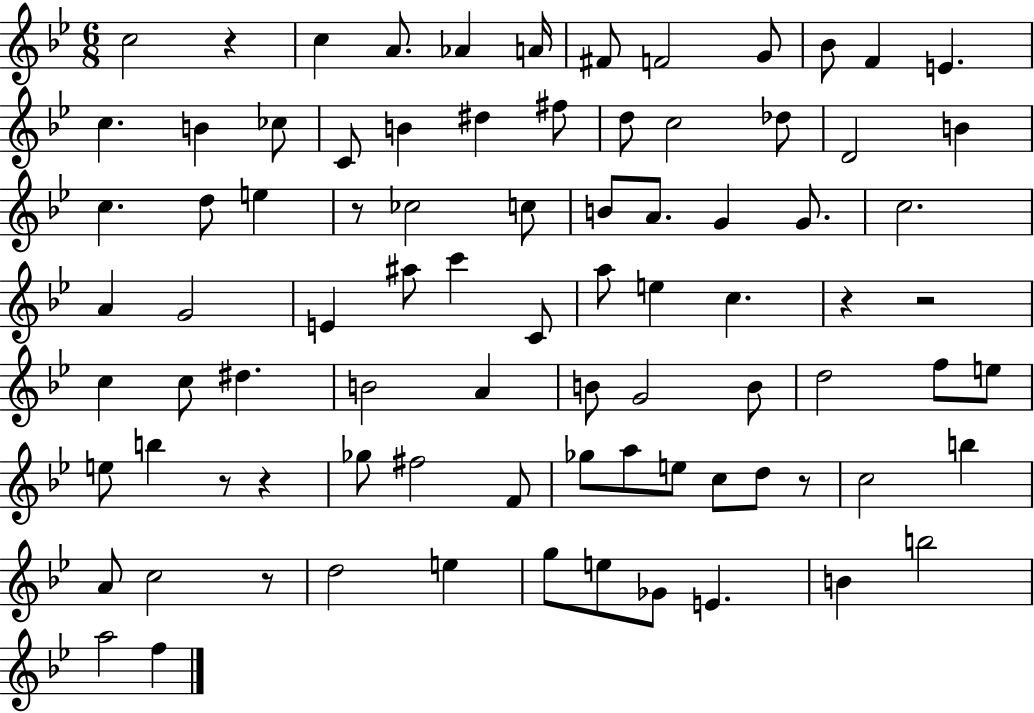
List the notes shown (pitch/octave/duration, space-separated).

C5/h R/q C5/q A4/e. Ab4/q A4/s F#4/e F4/h G4/e Bb4/e F4/q E4/q. C5/q. B4/q Cb5/e C4/e B4/q D#5/q F#5/e D5/e C5/h Db5/e D4/h B4/q C5/q. D5/e E5/q R/e Cb5/h C5/e B4/e A4/e. G4/q G4/e. C5/h. A4/q G4/h E4/q A#5/e C6/q C4/e A5/e E5/q C5/q. R/q R/h C5/q C5/e D#5/q. B4/h A4/q B4/e G4/h B4/e D5/h F5/e E5/e E5/e B5/q R/e R/q Gb5/e F#5/h F4/e Gb5/e A5/e E5/e C5/e D5/e R/e C5/h B5/q A4/e C5/h R/e D5/h E5/q G5/e E5/e Gb4/e E4/q. B4/q B5/h A5/h F5/q